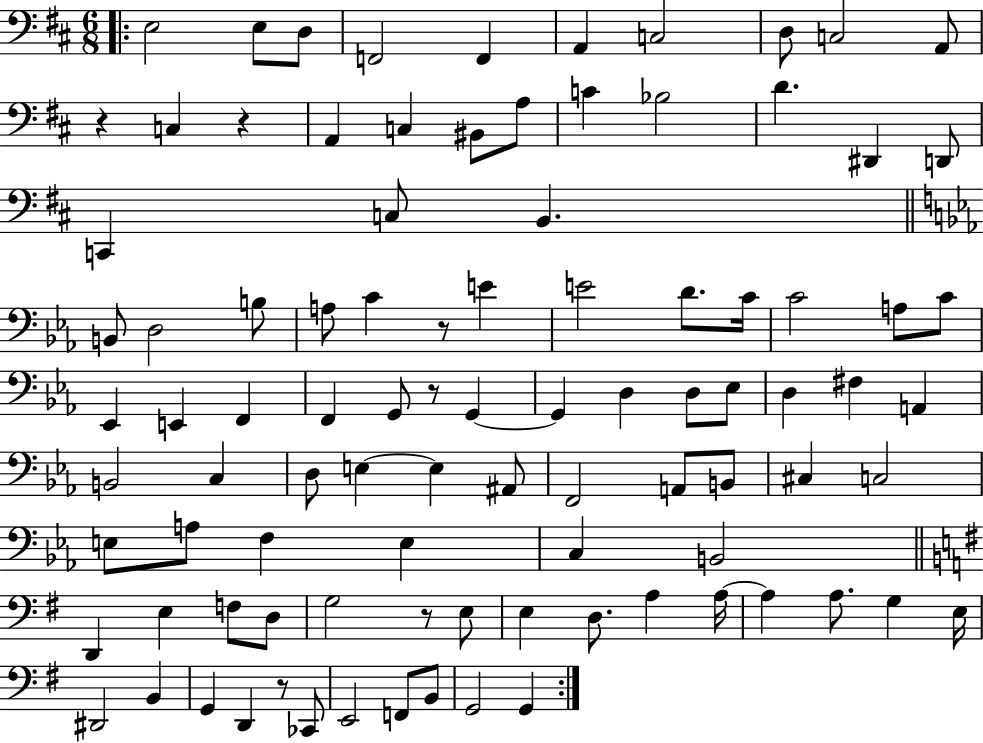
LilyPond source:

{
  \clef bass
  \numericTimeSignature
  \time 6/8
  \key d \major
  \repeat volta 2 { \bar ".|:" e2 e8 d8 | f,2 f,4 | a,4 c2 | d8 c2 a,8 | \break r4 c4 r4 | a,4 c4 bis,8 a8 | c'4 bes2 | d'4. dis,4 d,8 | \break c,4 c8 b,4. | \bar "||" \break \key ees \major b,8 d2 b8 | a8 c'4 r8 e'4 | e'2 d'8. c'16 | c'2 a8 c'8 | \break ees,4 e,4 f,4 | f,4 g,8 r8 g,4~ | g,4 d4 d8 ees8 | d4 fis4 a,4 | \break b,2 c4 | d8 e4~ e4 ais,8 | f,2 a,8 b,8 | cis4 c2 | \break e8 a8 f4 e4 | c4 b,2 | \bar "||" \break \key g \major d,4 e4 f8 d8 | g2 r8 e8 | e4 d8. a4 a16~ | a4 a8. g4 e16 | \break dis,2 b,4 | g,4 d,4 r8 ces,8 | e,2 f,8 b,8 | g,2 g,4 | \break }
}